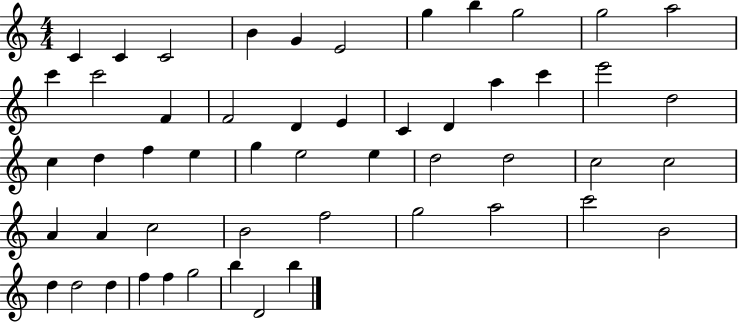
C4/q C4/q C4/h B4/q G4/q E4/h G5/q B5/q G5/h G5/h A5/h C6/q C6/h F4/q F4/h D4/q E4/q C4/q D4/q A5/q C6/q E6/h D5/h C5/q D5/q F5/q E5/q G5/q E5/h E5/q D5/h D5/h C5/h C5/h A4/q A4/q C5/h B4/h F5/h G5/h A5/h C6/h B4/h D5/q D5/h D5/q F5/q F5/q G5/h B5/q D4/h B5/q